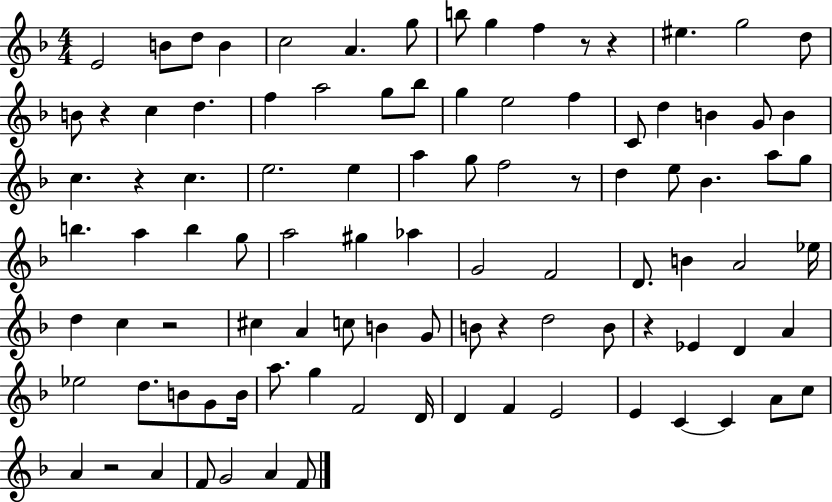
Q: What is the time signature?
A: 4/4